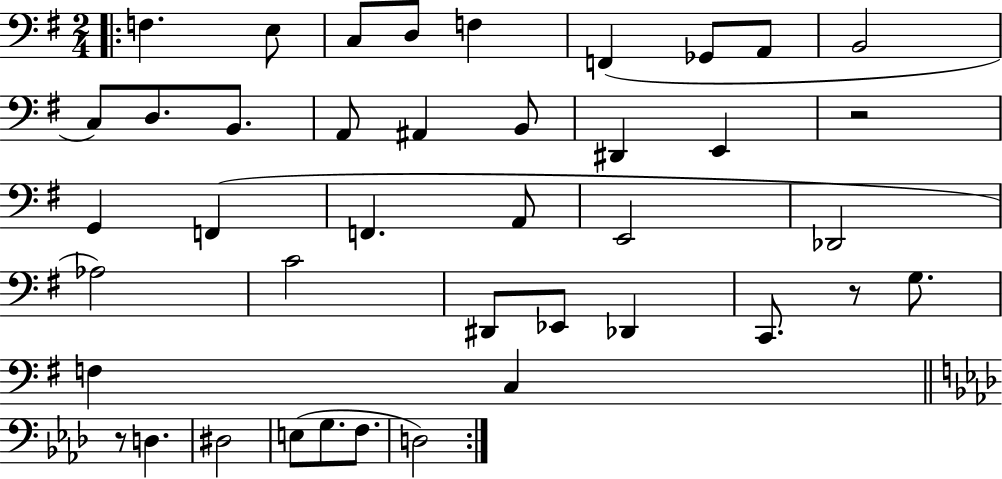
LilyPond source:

{
  \clef bass
  \numericTimeSignature
  \time 2/4
  \key g \major
  \repeat volta 2 { \bar ".|:" f4. e8 | c8 d8 f4 | f,4( ges,8 a,8 | b,2 | \break c8) d8. b,8. | a,8 ais,4 b,8 | dis,4 e,4 | r2 | \break g,4 f,4( | f,4. a,8 | e,2 | des,2 | \break aes2) | c'2 | dis,8 ees,8 des,4 | c,8. r8 g8. | \break f4 c4 | \bar "||" \break \key aes \major r8 d4. | dis2 | e8( g8. f8. | d2) | \break }
}